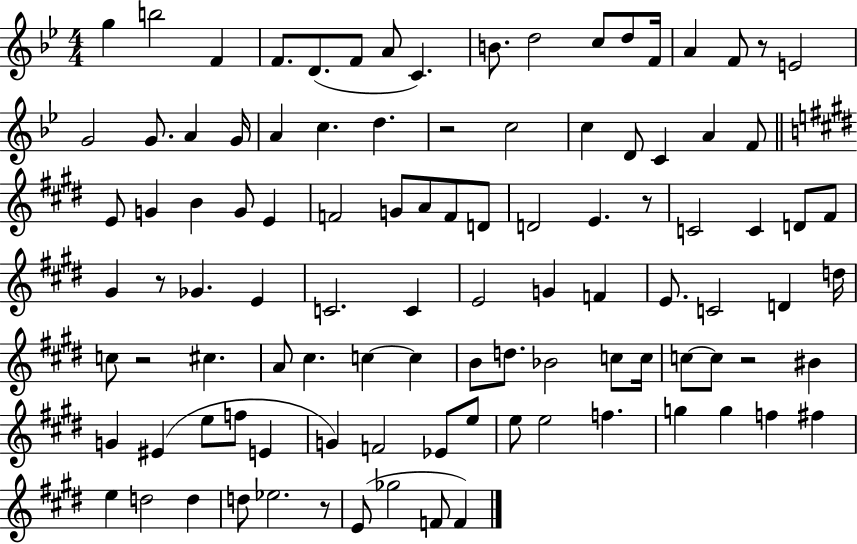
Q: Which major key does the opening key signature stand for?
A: Bb major